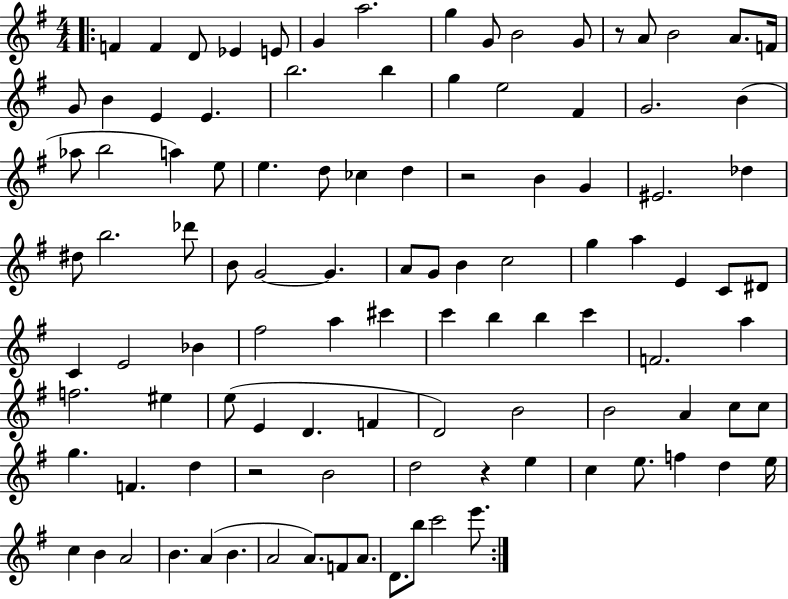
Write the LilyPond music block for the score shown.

{
  \clef treble
  \numericTimeSignature
  \time 4/4
  \key g \major
  \repeat volta 2 { \bar ".|:" f'4 f'4 d'8 ees'4 e'8 | g'4 a''2. | g''4 g'8 b'2 g'8 | r8 a'8 b'2 a'8. f'16 | \break g'8 b'4 e'4 e'4. | b''2. b''4 | g''4 e''2 fis'4 | g'2. b'4( | \break aes''8 b''2 a''4) e''8 | e''4. d''8 ces''4 d''4 | r2 b'4 g'4 | eis'2. des''4 | \break dis''8 b''2. des'''8 | b'8 g'2~ g'4. | a'8 g'8 b'4 c''2 | g''4 a''4 e'4 c'8 dis'8 | \break c'4 e'2 bes'4 | fis''2 a''4 cis'''4 | c'''4 b''4 b''4 c'''4 | f'2. a''4 | \break f''2. eis''4 | e''8( e'4 d'4. f'4 | d'2) b'2 | b'2 a'4 c''8 c''8 | \break g''4. f'4. d''4 | r2 b'2 | d''2 r4 e''4 | c''4 e''8. f''4 d''4 e''16 | \break c''4 b'4 a'2 | b'4. a'4( b'4. | a'2 a'8.) f'8 a'8. | d'8. b''8 c'''2 e'''8. | \break }
}